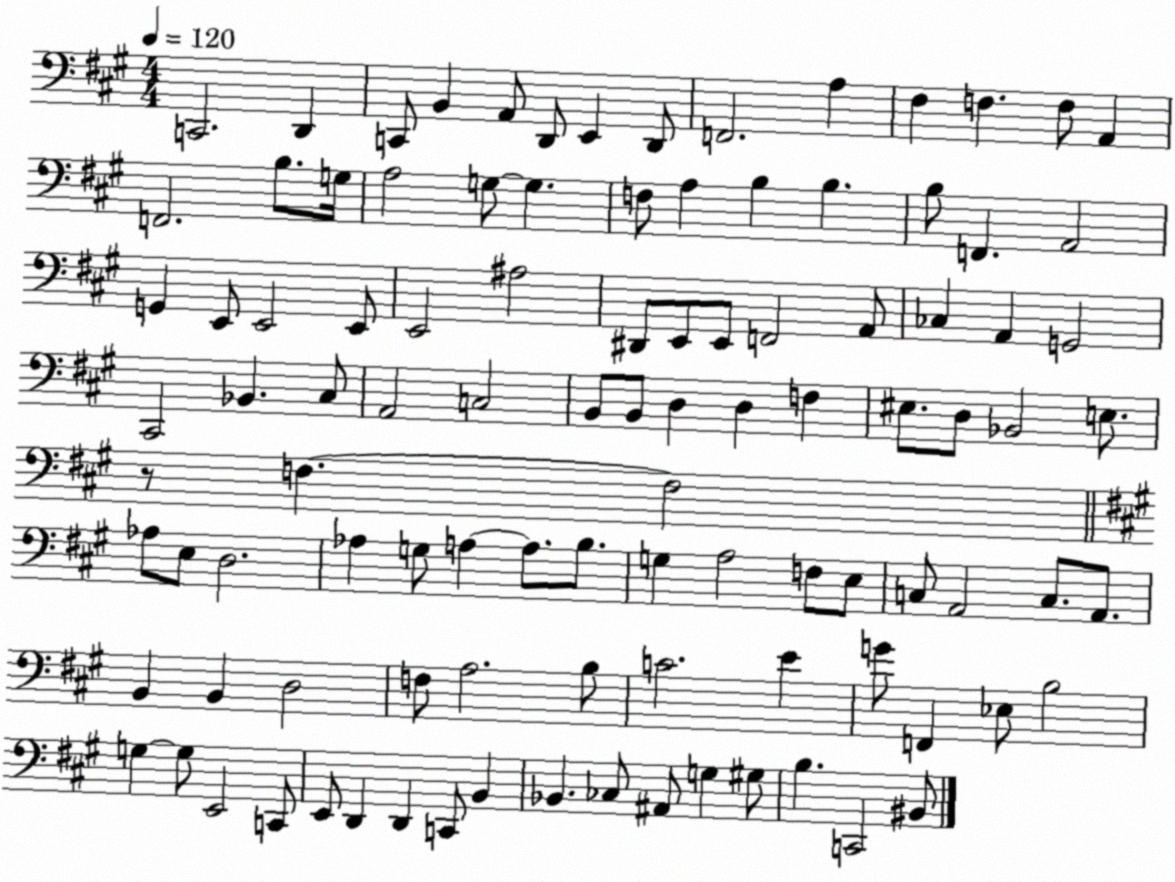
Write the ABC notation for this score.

X:1
T:
M:4/4
L:1/8
Q:1/4=120
K:A clef=bass
=C,,6 D,,2 | =C,, B,,2 A,, D,, E,,2 D,, | =F,,6 A,2 | F,2 =F,3 =F, A,,2 |
=F,,6 B,3/2 =G,/2 | A,4 =G,- =G,3 | =F, A,2 B,2 B,3 | B, =F,,3 A,,4 |
=G,,2 E,, E,,4 E,, | E,,4 ^A,4 | ^D,, E,, E,, =F,,4 A,, | _C,2 A,,2 =G,,4 |
C,,4 _B,,3 C, | A,,4 =C,4 | B,, B,, D,2 D,2 =F,2 | ^E,3/2 D, _B,,4 =E,3/2 |
z =F,3- =F,4 ||
K:A clef=bass
_A, E, D,6 | _A,2 =G, =A,2- =A,3/2 B,3/2 | =G,2 A,4 =F, E, | =C, A,,4 =C,3/2 A,,3/2 |
B,,2 B,,2 D,4 | =F, A,6 B, | =C6 E2 | =G =F,,2 _E, B,4 |
=G,2- =G, E,,4 =C,, | E,, D,,2 D,,2 =C,, B,,2 | _B,,3 _C, ^A,, =G,2 ^G, | B,3 =C,,4 ^B,, |]